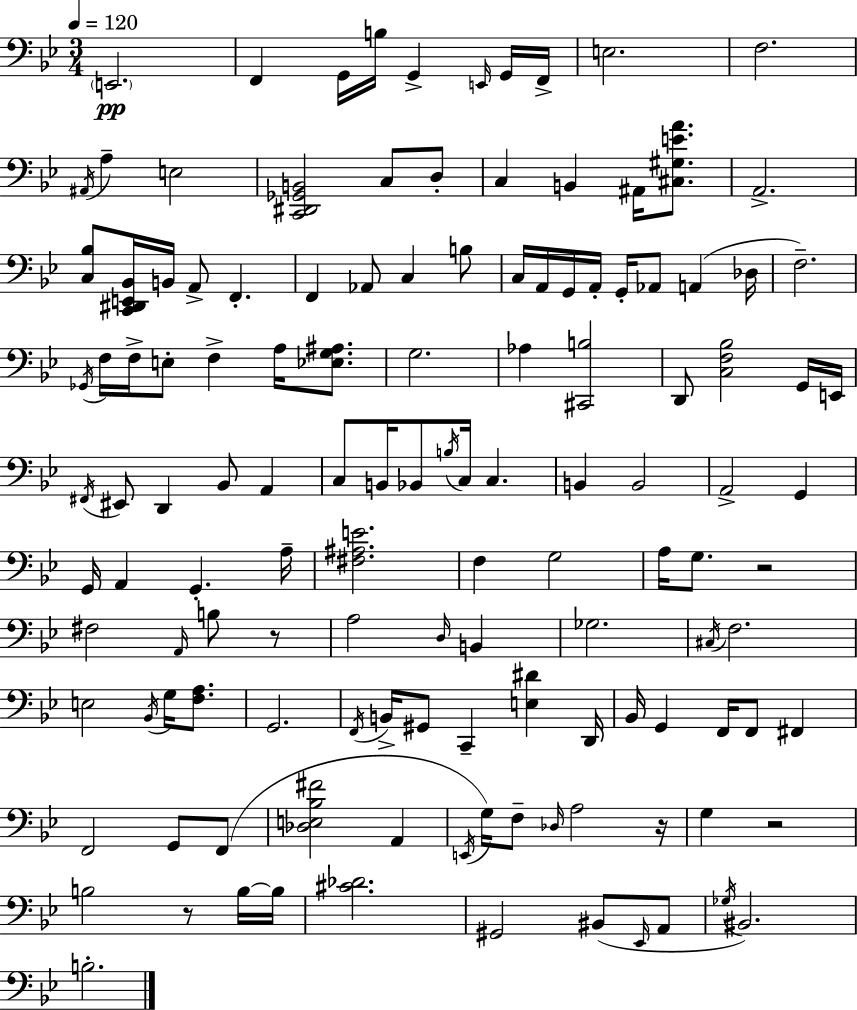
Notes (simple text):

E2/h. F2/q G2/s B3/s G2/q {E2/s} G2/s F2/s E3/h. F3/h. {A#2/s} A3/q E3/h [C2,D#2,Gb2,B2]/h C3/e D3/e C3/q B2/q A#2/s [C#3,G#3,E4,A4]/e. A2/h. [C3,Bb3]/e [C2,D#2,E2,Bb2]/s B2/s A2/e F2/q. F2/q Ab2/e C3/q B3/e C3/s A2/s G2/s A2/s G2/s Ab2/e A2/q Db3/s F3/h. {Gb2/s} F3/s F3/s E3/e F3/q A3/s [Eb3,G3,A#3]/e. G3/h. Ab3/q [C#2,B3]/h D2/e [C3,F3,Bb3]/h G2/s E2/s {F#2/s} E#2/e D2/q Bb2/e A2/q C3/e B2/s Bb2/e {B3/s} C3/s C3/q. B2/q B2/h A2/h G2/q G2/s A2/q G2/q. A3/s [F#3,A#3,E4]/h. F3/q G3/h A3/s G3/e. R/h F#3/h {A2/s} B3/e R/e A3/h {D3/s} B2/q Gb3/h. {C#3/s} F3/h. E3/h {Bb2/s} G3/s [F3,A3]/e. G2/h. {F2/s} B2/s G#2/e C2/q [E3,D#4]/q D2/s Bb2/s G2/q F2/s F2/e F#2/q F2/h G2/e F2/e [Db3,E3,Bb3,F#4]/h A2/q {E2/s} G3/s F3/e {Db3/s} A3/h R/s G3/q R/h B3/h R/e B3/s B3/s [C#4,Db4]/h. G#2/h B#2/e {Eb2/s} A2/e {Gb3/s} B#2/h. B3/h.